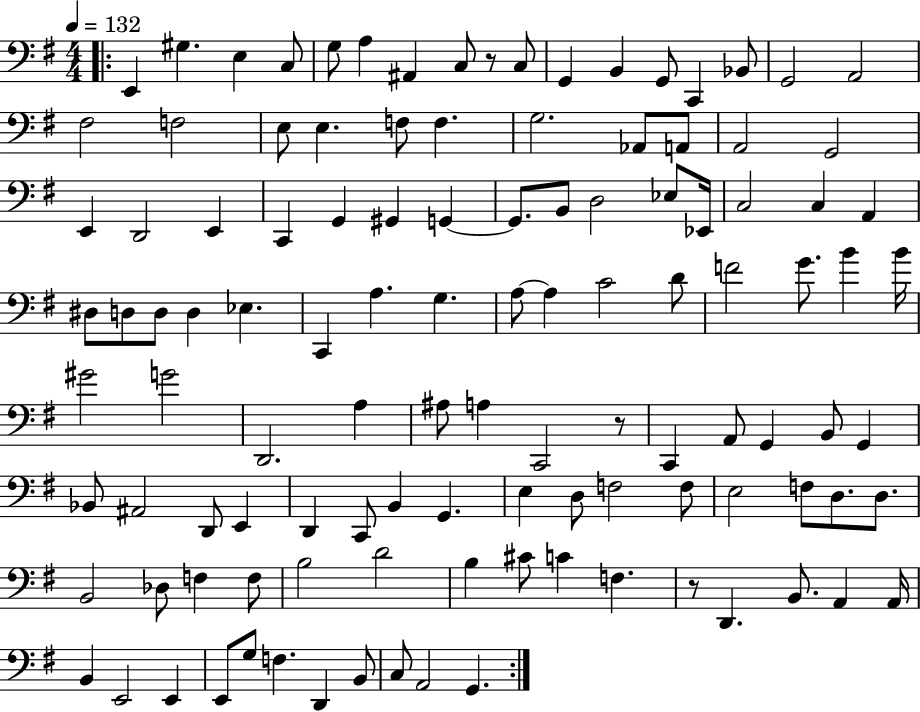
E2/q G#3/q. E3/q C3/e G3/e A3/q A#2/q C3/e R/e C3/e G2/q B2/q G2/e C2/q Bb2/e G2/h A2/h F#3/h F3/h E3/e E3/q. F3/e F3/q. G3/h. Ab2/e A2/e A2/h G2/h E2/q D2/h E2/q C2/q G2/q G#2/q G2/q G2/e. B2/e D3/h Eb3/e Eb2/s C3/h C3/q A2/q D#3/e D3/e D3/e D3/q Eb3/q. C2/q A3/q. G3/q. A3/e A3/q C4/h D4/e F4/h G4/e. B4/q B4/s G#4/h G4/h D2/h. A3/q A#3/e A3/q C2/h R/e C2/q A2/e G2/q B2/e G2/q Bb2/e A#2/h D2/e E2/q D2/q C2/e B2/q G2/q. E3/q D3/e F3/h F3/e E3/h F3/e D3/e. D3/e. B2/h Db3/e F3/q F3/e B3/h D4/h B3/q C#4/e C4/q F3/q. R/e D2/q. B2/e. A2/q A2/s B2/q E2/h E2/q E2/e G3/e F3/q. D2/q B2/e C3/e A2/h G2/q.